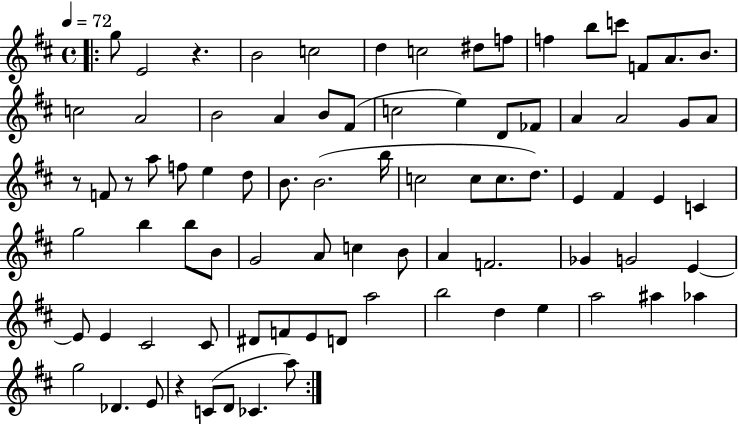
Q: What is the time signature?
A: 4/4